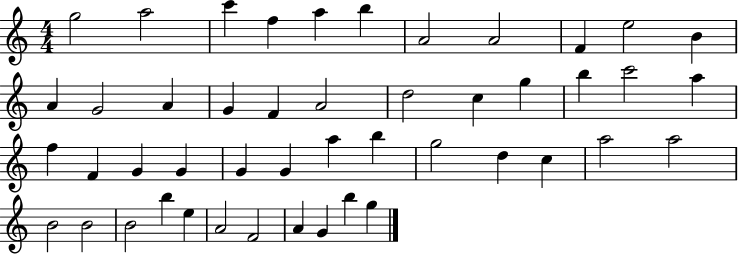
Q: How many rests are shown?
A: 0